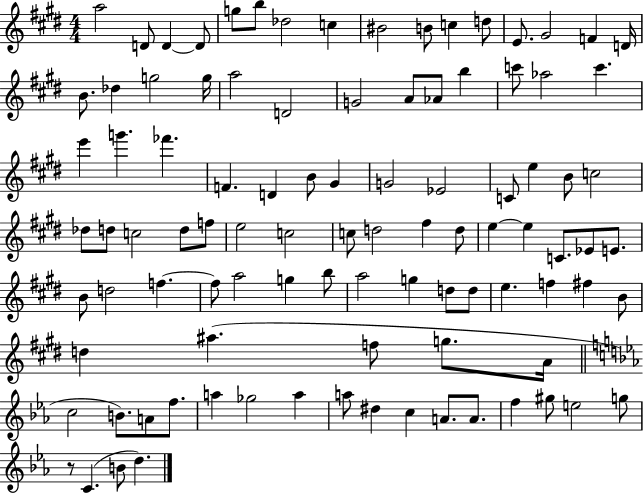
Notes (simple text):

A5/h D4/e D4/q D4/e G5/e B5/e Db5/h C5/q B#4/h B4/e C5/q D5/e E4/e. G#4/h F4/q D4/s B4/e. Db5/q G5/h G5/s A5/h D4/h G4/h A4/e Ab4/e B5/q C6/e Ab5/h C6/q. E6/q G6/q. Fb6/q. F4/q. D4/q B4/e G#4/q G4/h Eb4/h C4/e E5/q B4/e C5/h Db5/e D5/e C5/h D5/e F5/e E5/h C5/h C5/e D5/h F#5/q D5/e E5/q E5/q C4/e. Eb4/e E4/e. B4/e D5/h F5/q. F5/e A5/h G5/q B5/e A5/h G5/q D5/e D5/e E5/q. F5/q F#5/q B4/e D5/q A#5/q. F5/e G5/e. A4/s C5/h B4/e. A4/e F5/e. A5/q Gb5/h A5/q A5/e D#5/q C5/q A4/e. A4/e. F5/q G#5/e E5/h G5/e R/e C4/q. B4/e D5/q.